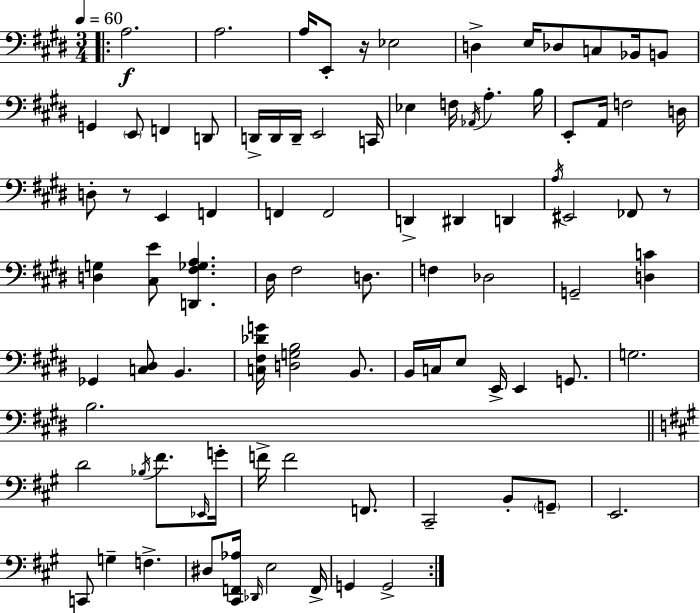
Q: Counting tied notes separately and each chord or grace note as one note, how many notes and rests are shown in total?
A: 89